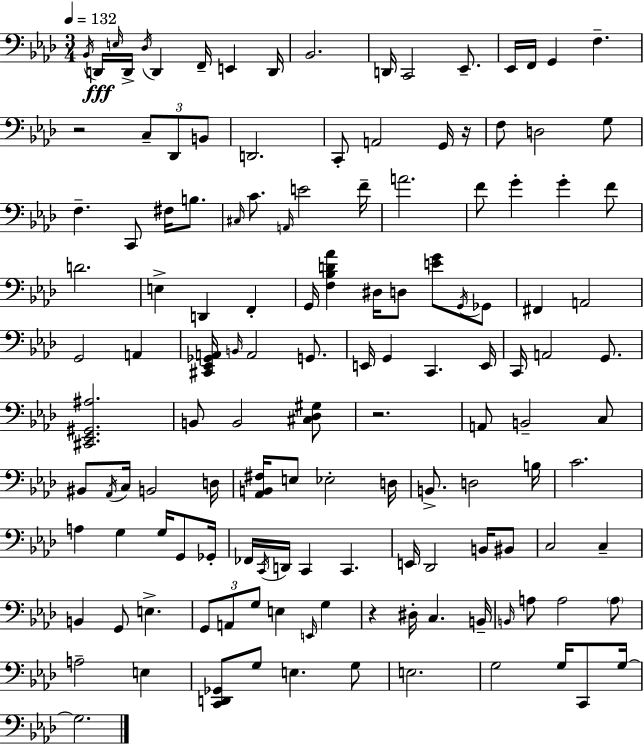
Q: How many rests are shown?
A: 4